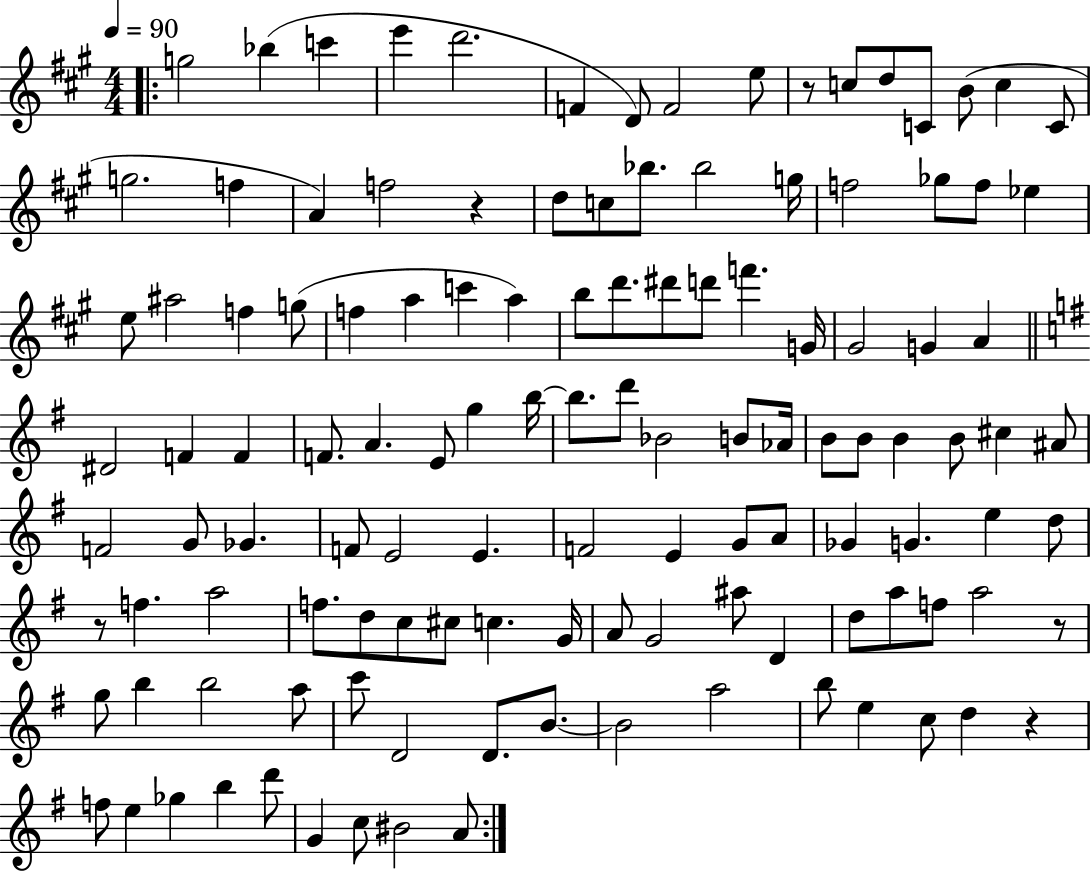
{
  \clef treble
  \numericTimeSignature
  \time 4/4
  \key a \major
  \tempo 4 = 90
  \repeat volta 2 { \bar ".|:" g''2 bes''4( c'''4 | e'''4 d'''2. | f'4 d'8) f'2 e''8 | r8 c''8 d''8 c'8 b'8( c''4 c'8 | \break g''2. f''4 | a'4) f''2 r4 | d''8 c''8 bes''8. bes''2 g''16 | f''2 ges''8 f''8 ees''4 | \break e''8 ais''2 f''4 g''8( | f''4 a''4 c'''4 a''4) | b''8 d'''8. dis'''8 d'''8 f'''4. g'16 | gis'2 g'4 a'4 | \break \bar "||" \break \key g \major dis'2 f'4 f'4 | f'8. a'4. e'8 g''4 b''16~ | b''8. d'''8 bes'2 b'8 aes'16 | b'8 b'8 b'4 b'8 cis''4 ais'8 | \break f'2 g'8 ges'4. | f'8 e'2 e'4. | f'2 e'4 g'8 a'8 | ges'4 g'4. e''4 d''8 | \break r8 f''4. a''2 | f''8. d''8 c''8 cis''8 c''4. g'16 | a'8 g'2 ais''8 d'4 | d''8 a''8 f''8 a''2 r8 | \break g''8 b''4 b''2 a''8 | c'''8 d'2 d'8. b'8.~ | b'2 a''2 | b''8 e''4 c''8 d''4 r4 | \break f''8 e''4 ges''4 b''4 d'''8 | g'4 c''8 bis'2 a'8 | }
}